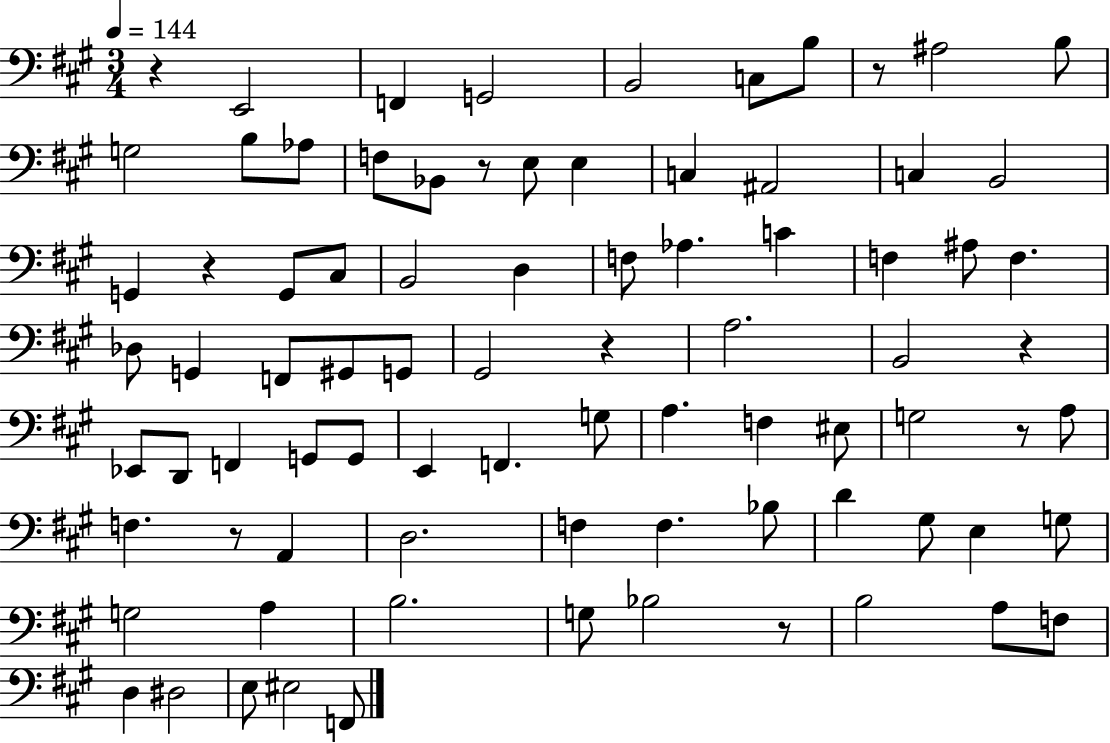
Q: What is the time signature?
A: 3/4